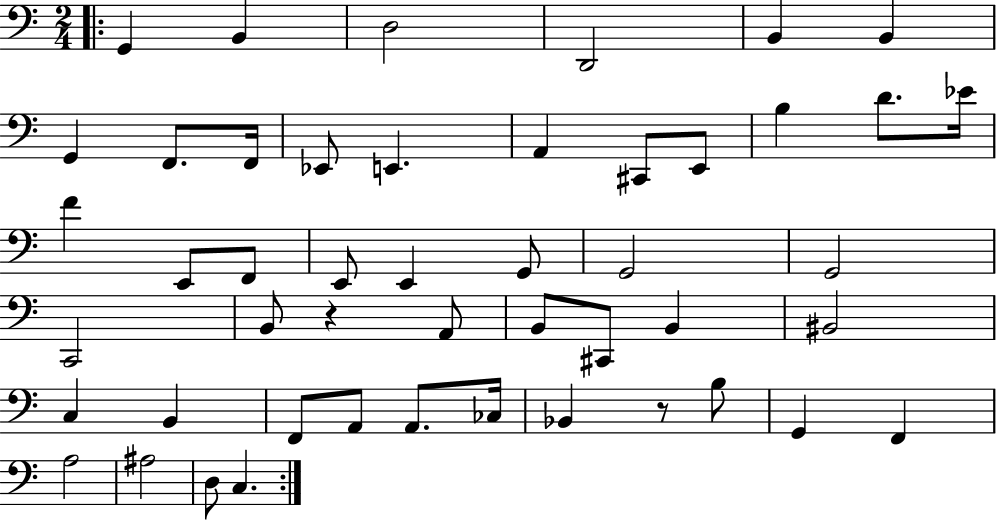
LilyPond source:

{
  \clef bass
  \numericTimeSignature
  \time 2/4
  \key c \major
  \repeat volta 2 { \bar ".|:" g,4 b,4 | d2 | d,2 | b,4 b,4 | \break g,4 f,8. f,16 | ees,8 e,4. | a,4 cis,8 e,8 | b4 d'8. ees'16 | \break f'4 e,8 f,8 | e,8 e,4 g,8 | g,2 | g,2 | \break c,2 | b,8 r4 a,8 | b,8 cis,8 b,4 | bis,2 | \break c4 b,4 | f,8 a,8 a,8. ces16 | bes,4 r8 b8 | g,4 f,4 | \break a2 | ais2 | d8 c4. | }
}